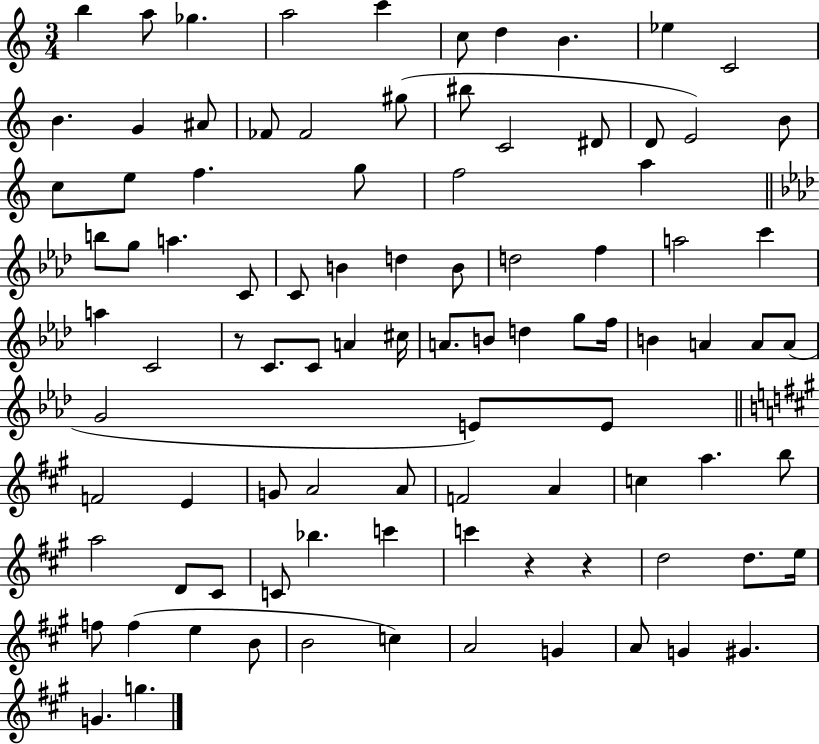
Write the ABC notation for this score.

X:1
T:
M:3/4
L:1/8
K:C
b2 a _g3 | a4 c'2 | c d2 B3 | _e2 C4 |
B3 G2 ^A | _F _F4 (^g | ^b C4 ^D | D E4) B |
c e f3 g | f4 a2 ||
K:Fm
=b g =a3 C | C =B2 =d2 =B | =d4 f2 | =a4 c'2 |
=a2 C4 | z C3/2 C =A2 ^c/2 | =A3/2 =B =d2 g f/2 | =B2 =A2 =A (=A |
G4 =E) =E ||
K:A
=F4 E2 | =G A4 A | =F4 A2 | =c2 a3 b |
a4 D C | =C _b3 =c'2 | =c'2 z2 z2 | d4 d3/2 e/2 |
=f (=f2 e2 B | B4 =c2) | A4 =G2 | A =G2 ^G3 |
=G3 =g3 |]